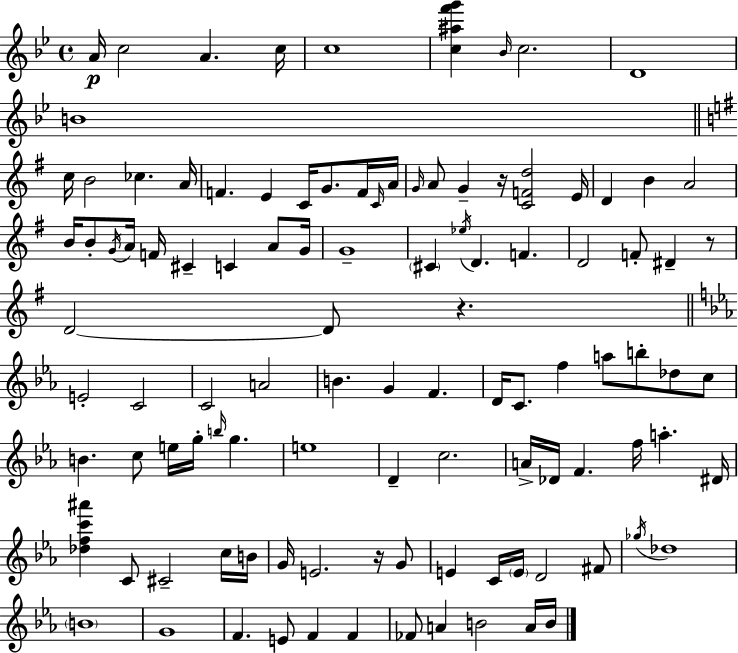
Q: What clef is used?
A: treble